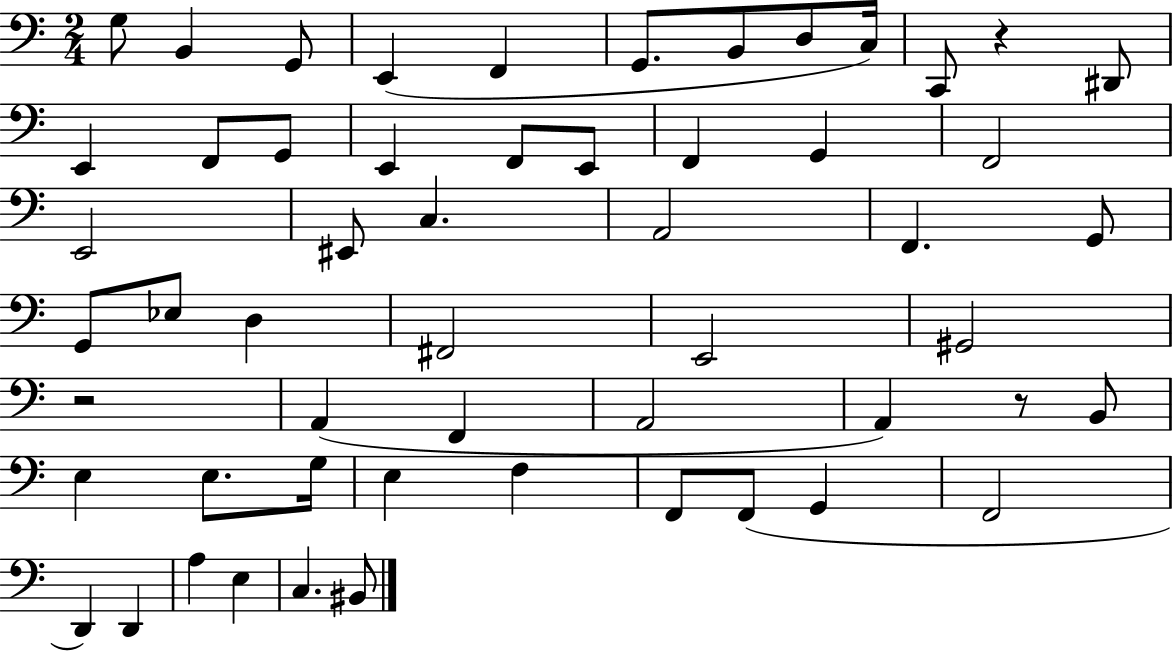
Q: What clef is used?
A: bass